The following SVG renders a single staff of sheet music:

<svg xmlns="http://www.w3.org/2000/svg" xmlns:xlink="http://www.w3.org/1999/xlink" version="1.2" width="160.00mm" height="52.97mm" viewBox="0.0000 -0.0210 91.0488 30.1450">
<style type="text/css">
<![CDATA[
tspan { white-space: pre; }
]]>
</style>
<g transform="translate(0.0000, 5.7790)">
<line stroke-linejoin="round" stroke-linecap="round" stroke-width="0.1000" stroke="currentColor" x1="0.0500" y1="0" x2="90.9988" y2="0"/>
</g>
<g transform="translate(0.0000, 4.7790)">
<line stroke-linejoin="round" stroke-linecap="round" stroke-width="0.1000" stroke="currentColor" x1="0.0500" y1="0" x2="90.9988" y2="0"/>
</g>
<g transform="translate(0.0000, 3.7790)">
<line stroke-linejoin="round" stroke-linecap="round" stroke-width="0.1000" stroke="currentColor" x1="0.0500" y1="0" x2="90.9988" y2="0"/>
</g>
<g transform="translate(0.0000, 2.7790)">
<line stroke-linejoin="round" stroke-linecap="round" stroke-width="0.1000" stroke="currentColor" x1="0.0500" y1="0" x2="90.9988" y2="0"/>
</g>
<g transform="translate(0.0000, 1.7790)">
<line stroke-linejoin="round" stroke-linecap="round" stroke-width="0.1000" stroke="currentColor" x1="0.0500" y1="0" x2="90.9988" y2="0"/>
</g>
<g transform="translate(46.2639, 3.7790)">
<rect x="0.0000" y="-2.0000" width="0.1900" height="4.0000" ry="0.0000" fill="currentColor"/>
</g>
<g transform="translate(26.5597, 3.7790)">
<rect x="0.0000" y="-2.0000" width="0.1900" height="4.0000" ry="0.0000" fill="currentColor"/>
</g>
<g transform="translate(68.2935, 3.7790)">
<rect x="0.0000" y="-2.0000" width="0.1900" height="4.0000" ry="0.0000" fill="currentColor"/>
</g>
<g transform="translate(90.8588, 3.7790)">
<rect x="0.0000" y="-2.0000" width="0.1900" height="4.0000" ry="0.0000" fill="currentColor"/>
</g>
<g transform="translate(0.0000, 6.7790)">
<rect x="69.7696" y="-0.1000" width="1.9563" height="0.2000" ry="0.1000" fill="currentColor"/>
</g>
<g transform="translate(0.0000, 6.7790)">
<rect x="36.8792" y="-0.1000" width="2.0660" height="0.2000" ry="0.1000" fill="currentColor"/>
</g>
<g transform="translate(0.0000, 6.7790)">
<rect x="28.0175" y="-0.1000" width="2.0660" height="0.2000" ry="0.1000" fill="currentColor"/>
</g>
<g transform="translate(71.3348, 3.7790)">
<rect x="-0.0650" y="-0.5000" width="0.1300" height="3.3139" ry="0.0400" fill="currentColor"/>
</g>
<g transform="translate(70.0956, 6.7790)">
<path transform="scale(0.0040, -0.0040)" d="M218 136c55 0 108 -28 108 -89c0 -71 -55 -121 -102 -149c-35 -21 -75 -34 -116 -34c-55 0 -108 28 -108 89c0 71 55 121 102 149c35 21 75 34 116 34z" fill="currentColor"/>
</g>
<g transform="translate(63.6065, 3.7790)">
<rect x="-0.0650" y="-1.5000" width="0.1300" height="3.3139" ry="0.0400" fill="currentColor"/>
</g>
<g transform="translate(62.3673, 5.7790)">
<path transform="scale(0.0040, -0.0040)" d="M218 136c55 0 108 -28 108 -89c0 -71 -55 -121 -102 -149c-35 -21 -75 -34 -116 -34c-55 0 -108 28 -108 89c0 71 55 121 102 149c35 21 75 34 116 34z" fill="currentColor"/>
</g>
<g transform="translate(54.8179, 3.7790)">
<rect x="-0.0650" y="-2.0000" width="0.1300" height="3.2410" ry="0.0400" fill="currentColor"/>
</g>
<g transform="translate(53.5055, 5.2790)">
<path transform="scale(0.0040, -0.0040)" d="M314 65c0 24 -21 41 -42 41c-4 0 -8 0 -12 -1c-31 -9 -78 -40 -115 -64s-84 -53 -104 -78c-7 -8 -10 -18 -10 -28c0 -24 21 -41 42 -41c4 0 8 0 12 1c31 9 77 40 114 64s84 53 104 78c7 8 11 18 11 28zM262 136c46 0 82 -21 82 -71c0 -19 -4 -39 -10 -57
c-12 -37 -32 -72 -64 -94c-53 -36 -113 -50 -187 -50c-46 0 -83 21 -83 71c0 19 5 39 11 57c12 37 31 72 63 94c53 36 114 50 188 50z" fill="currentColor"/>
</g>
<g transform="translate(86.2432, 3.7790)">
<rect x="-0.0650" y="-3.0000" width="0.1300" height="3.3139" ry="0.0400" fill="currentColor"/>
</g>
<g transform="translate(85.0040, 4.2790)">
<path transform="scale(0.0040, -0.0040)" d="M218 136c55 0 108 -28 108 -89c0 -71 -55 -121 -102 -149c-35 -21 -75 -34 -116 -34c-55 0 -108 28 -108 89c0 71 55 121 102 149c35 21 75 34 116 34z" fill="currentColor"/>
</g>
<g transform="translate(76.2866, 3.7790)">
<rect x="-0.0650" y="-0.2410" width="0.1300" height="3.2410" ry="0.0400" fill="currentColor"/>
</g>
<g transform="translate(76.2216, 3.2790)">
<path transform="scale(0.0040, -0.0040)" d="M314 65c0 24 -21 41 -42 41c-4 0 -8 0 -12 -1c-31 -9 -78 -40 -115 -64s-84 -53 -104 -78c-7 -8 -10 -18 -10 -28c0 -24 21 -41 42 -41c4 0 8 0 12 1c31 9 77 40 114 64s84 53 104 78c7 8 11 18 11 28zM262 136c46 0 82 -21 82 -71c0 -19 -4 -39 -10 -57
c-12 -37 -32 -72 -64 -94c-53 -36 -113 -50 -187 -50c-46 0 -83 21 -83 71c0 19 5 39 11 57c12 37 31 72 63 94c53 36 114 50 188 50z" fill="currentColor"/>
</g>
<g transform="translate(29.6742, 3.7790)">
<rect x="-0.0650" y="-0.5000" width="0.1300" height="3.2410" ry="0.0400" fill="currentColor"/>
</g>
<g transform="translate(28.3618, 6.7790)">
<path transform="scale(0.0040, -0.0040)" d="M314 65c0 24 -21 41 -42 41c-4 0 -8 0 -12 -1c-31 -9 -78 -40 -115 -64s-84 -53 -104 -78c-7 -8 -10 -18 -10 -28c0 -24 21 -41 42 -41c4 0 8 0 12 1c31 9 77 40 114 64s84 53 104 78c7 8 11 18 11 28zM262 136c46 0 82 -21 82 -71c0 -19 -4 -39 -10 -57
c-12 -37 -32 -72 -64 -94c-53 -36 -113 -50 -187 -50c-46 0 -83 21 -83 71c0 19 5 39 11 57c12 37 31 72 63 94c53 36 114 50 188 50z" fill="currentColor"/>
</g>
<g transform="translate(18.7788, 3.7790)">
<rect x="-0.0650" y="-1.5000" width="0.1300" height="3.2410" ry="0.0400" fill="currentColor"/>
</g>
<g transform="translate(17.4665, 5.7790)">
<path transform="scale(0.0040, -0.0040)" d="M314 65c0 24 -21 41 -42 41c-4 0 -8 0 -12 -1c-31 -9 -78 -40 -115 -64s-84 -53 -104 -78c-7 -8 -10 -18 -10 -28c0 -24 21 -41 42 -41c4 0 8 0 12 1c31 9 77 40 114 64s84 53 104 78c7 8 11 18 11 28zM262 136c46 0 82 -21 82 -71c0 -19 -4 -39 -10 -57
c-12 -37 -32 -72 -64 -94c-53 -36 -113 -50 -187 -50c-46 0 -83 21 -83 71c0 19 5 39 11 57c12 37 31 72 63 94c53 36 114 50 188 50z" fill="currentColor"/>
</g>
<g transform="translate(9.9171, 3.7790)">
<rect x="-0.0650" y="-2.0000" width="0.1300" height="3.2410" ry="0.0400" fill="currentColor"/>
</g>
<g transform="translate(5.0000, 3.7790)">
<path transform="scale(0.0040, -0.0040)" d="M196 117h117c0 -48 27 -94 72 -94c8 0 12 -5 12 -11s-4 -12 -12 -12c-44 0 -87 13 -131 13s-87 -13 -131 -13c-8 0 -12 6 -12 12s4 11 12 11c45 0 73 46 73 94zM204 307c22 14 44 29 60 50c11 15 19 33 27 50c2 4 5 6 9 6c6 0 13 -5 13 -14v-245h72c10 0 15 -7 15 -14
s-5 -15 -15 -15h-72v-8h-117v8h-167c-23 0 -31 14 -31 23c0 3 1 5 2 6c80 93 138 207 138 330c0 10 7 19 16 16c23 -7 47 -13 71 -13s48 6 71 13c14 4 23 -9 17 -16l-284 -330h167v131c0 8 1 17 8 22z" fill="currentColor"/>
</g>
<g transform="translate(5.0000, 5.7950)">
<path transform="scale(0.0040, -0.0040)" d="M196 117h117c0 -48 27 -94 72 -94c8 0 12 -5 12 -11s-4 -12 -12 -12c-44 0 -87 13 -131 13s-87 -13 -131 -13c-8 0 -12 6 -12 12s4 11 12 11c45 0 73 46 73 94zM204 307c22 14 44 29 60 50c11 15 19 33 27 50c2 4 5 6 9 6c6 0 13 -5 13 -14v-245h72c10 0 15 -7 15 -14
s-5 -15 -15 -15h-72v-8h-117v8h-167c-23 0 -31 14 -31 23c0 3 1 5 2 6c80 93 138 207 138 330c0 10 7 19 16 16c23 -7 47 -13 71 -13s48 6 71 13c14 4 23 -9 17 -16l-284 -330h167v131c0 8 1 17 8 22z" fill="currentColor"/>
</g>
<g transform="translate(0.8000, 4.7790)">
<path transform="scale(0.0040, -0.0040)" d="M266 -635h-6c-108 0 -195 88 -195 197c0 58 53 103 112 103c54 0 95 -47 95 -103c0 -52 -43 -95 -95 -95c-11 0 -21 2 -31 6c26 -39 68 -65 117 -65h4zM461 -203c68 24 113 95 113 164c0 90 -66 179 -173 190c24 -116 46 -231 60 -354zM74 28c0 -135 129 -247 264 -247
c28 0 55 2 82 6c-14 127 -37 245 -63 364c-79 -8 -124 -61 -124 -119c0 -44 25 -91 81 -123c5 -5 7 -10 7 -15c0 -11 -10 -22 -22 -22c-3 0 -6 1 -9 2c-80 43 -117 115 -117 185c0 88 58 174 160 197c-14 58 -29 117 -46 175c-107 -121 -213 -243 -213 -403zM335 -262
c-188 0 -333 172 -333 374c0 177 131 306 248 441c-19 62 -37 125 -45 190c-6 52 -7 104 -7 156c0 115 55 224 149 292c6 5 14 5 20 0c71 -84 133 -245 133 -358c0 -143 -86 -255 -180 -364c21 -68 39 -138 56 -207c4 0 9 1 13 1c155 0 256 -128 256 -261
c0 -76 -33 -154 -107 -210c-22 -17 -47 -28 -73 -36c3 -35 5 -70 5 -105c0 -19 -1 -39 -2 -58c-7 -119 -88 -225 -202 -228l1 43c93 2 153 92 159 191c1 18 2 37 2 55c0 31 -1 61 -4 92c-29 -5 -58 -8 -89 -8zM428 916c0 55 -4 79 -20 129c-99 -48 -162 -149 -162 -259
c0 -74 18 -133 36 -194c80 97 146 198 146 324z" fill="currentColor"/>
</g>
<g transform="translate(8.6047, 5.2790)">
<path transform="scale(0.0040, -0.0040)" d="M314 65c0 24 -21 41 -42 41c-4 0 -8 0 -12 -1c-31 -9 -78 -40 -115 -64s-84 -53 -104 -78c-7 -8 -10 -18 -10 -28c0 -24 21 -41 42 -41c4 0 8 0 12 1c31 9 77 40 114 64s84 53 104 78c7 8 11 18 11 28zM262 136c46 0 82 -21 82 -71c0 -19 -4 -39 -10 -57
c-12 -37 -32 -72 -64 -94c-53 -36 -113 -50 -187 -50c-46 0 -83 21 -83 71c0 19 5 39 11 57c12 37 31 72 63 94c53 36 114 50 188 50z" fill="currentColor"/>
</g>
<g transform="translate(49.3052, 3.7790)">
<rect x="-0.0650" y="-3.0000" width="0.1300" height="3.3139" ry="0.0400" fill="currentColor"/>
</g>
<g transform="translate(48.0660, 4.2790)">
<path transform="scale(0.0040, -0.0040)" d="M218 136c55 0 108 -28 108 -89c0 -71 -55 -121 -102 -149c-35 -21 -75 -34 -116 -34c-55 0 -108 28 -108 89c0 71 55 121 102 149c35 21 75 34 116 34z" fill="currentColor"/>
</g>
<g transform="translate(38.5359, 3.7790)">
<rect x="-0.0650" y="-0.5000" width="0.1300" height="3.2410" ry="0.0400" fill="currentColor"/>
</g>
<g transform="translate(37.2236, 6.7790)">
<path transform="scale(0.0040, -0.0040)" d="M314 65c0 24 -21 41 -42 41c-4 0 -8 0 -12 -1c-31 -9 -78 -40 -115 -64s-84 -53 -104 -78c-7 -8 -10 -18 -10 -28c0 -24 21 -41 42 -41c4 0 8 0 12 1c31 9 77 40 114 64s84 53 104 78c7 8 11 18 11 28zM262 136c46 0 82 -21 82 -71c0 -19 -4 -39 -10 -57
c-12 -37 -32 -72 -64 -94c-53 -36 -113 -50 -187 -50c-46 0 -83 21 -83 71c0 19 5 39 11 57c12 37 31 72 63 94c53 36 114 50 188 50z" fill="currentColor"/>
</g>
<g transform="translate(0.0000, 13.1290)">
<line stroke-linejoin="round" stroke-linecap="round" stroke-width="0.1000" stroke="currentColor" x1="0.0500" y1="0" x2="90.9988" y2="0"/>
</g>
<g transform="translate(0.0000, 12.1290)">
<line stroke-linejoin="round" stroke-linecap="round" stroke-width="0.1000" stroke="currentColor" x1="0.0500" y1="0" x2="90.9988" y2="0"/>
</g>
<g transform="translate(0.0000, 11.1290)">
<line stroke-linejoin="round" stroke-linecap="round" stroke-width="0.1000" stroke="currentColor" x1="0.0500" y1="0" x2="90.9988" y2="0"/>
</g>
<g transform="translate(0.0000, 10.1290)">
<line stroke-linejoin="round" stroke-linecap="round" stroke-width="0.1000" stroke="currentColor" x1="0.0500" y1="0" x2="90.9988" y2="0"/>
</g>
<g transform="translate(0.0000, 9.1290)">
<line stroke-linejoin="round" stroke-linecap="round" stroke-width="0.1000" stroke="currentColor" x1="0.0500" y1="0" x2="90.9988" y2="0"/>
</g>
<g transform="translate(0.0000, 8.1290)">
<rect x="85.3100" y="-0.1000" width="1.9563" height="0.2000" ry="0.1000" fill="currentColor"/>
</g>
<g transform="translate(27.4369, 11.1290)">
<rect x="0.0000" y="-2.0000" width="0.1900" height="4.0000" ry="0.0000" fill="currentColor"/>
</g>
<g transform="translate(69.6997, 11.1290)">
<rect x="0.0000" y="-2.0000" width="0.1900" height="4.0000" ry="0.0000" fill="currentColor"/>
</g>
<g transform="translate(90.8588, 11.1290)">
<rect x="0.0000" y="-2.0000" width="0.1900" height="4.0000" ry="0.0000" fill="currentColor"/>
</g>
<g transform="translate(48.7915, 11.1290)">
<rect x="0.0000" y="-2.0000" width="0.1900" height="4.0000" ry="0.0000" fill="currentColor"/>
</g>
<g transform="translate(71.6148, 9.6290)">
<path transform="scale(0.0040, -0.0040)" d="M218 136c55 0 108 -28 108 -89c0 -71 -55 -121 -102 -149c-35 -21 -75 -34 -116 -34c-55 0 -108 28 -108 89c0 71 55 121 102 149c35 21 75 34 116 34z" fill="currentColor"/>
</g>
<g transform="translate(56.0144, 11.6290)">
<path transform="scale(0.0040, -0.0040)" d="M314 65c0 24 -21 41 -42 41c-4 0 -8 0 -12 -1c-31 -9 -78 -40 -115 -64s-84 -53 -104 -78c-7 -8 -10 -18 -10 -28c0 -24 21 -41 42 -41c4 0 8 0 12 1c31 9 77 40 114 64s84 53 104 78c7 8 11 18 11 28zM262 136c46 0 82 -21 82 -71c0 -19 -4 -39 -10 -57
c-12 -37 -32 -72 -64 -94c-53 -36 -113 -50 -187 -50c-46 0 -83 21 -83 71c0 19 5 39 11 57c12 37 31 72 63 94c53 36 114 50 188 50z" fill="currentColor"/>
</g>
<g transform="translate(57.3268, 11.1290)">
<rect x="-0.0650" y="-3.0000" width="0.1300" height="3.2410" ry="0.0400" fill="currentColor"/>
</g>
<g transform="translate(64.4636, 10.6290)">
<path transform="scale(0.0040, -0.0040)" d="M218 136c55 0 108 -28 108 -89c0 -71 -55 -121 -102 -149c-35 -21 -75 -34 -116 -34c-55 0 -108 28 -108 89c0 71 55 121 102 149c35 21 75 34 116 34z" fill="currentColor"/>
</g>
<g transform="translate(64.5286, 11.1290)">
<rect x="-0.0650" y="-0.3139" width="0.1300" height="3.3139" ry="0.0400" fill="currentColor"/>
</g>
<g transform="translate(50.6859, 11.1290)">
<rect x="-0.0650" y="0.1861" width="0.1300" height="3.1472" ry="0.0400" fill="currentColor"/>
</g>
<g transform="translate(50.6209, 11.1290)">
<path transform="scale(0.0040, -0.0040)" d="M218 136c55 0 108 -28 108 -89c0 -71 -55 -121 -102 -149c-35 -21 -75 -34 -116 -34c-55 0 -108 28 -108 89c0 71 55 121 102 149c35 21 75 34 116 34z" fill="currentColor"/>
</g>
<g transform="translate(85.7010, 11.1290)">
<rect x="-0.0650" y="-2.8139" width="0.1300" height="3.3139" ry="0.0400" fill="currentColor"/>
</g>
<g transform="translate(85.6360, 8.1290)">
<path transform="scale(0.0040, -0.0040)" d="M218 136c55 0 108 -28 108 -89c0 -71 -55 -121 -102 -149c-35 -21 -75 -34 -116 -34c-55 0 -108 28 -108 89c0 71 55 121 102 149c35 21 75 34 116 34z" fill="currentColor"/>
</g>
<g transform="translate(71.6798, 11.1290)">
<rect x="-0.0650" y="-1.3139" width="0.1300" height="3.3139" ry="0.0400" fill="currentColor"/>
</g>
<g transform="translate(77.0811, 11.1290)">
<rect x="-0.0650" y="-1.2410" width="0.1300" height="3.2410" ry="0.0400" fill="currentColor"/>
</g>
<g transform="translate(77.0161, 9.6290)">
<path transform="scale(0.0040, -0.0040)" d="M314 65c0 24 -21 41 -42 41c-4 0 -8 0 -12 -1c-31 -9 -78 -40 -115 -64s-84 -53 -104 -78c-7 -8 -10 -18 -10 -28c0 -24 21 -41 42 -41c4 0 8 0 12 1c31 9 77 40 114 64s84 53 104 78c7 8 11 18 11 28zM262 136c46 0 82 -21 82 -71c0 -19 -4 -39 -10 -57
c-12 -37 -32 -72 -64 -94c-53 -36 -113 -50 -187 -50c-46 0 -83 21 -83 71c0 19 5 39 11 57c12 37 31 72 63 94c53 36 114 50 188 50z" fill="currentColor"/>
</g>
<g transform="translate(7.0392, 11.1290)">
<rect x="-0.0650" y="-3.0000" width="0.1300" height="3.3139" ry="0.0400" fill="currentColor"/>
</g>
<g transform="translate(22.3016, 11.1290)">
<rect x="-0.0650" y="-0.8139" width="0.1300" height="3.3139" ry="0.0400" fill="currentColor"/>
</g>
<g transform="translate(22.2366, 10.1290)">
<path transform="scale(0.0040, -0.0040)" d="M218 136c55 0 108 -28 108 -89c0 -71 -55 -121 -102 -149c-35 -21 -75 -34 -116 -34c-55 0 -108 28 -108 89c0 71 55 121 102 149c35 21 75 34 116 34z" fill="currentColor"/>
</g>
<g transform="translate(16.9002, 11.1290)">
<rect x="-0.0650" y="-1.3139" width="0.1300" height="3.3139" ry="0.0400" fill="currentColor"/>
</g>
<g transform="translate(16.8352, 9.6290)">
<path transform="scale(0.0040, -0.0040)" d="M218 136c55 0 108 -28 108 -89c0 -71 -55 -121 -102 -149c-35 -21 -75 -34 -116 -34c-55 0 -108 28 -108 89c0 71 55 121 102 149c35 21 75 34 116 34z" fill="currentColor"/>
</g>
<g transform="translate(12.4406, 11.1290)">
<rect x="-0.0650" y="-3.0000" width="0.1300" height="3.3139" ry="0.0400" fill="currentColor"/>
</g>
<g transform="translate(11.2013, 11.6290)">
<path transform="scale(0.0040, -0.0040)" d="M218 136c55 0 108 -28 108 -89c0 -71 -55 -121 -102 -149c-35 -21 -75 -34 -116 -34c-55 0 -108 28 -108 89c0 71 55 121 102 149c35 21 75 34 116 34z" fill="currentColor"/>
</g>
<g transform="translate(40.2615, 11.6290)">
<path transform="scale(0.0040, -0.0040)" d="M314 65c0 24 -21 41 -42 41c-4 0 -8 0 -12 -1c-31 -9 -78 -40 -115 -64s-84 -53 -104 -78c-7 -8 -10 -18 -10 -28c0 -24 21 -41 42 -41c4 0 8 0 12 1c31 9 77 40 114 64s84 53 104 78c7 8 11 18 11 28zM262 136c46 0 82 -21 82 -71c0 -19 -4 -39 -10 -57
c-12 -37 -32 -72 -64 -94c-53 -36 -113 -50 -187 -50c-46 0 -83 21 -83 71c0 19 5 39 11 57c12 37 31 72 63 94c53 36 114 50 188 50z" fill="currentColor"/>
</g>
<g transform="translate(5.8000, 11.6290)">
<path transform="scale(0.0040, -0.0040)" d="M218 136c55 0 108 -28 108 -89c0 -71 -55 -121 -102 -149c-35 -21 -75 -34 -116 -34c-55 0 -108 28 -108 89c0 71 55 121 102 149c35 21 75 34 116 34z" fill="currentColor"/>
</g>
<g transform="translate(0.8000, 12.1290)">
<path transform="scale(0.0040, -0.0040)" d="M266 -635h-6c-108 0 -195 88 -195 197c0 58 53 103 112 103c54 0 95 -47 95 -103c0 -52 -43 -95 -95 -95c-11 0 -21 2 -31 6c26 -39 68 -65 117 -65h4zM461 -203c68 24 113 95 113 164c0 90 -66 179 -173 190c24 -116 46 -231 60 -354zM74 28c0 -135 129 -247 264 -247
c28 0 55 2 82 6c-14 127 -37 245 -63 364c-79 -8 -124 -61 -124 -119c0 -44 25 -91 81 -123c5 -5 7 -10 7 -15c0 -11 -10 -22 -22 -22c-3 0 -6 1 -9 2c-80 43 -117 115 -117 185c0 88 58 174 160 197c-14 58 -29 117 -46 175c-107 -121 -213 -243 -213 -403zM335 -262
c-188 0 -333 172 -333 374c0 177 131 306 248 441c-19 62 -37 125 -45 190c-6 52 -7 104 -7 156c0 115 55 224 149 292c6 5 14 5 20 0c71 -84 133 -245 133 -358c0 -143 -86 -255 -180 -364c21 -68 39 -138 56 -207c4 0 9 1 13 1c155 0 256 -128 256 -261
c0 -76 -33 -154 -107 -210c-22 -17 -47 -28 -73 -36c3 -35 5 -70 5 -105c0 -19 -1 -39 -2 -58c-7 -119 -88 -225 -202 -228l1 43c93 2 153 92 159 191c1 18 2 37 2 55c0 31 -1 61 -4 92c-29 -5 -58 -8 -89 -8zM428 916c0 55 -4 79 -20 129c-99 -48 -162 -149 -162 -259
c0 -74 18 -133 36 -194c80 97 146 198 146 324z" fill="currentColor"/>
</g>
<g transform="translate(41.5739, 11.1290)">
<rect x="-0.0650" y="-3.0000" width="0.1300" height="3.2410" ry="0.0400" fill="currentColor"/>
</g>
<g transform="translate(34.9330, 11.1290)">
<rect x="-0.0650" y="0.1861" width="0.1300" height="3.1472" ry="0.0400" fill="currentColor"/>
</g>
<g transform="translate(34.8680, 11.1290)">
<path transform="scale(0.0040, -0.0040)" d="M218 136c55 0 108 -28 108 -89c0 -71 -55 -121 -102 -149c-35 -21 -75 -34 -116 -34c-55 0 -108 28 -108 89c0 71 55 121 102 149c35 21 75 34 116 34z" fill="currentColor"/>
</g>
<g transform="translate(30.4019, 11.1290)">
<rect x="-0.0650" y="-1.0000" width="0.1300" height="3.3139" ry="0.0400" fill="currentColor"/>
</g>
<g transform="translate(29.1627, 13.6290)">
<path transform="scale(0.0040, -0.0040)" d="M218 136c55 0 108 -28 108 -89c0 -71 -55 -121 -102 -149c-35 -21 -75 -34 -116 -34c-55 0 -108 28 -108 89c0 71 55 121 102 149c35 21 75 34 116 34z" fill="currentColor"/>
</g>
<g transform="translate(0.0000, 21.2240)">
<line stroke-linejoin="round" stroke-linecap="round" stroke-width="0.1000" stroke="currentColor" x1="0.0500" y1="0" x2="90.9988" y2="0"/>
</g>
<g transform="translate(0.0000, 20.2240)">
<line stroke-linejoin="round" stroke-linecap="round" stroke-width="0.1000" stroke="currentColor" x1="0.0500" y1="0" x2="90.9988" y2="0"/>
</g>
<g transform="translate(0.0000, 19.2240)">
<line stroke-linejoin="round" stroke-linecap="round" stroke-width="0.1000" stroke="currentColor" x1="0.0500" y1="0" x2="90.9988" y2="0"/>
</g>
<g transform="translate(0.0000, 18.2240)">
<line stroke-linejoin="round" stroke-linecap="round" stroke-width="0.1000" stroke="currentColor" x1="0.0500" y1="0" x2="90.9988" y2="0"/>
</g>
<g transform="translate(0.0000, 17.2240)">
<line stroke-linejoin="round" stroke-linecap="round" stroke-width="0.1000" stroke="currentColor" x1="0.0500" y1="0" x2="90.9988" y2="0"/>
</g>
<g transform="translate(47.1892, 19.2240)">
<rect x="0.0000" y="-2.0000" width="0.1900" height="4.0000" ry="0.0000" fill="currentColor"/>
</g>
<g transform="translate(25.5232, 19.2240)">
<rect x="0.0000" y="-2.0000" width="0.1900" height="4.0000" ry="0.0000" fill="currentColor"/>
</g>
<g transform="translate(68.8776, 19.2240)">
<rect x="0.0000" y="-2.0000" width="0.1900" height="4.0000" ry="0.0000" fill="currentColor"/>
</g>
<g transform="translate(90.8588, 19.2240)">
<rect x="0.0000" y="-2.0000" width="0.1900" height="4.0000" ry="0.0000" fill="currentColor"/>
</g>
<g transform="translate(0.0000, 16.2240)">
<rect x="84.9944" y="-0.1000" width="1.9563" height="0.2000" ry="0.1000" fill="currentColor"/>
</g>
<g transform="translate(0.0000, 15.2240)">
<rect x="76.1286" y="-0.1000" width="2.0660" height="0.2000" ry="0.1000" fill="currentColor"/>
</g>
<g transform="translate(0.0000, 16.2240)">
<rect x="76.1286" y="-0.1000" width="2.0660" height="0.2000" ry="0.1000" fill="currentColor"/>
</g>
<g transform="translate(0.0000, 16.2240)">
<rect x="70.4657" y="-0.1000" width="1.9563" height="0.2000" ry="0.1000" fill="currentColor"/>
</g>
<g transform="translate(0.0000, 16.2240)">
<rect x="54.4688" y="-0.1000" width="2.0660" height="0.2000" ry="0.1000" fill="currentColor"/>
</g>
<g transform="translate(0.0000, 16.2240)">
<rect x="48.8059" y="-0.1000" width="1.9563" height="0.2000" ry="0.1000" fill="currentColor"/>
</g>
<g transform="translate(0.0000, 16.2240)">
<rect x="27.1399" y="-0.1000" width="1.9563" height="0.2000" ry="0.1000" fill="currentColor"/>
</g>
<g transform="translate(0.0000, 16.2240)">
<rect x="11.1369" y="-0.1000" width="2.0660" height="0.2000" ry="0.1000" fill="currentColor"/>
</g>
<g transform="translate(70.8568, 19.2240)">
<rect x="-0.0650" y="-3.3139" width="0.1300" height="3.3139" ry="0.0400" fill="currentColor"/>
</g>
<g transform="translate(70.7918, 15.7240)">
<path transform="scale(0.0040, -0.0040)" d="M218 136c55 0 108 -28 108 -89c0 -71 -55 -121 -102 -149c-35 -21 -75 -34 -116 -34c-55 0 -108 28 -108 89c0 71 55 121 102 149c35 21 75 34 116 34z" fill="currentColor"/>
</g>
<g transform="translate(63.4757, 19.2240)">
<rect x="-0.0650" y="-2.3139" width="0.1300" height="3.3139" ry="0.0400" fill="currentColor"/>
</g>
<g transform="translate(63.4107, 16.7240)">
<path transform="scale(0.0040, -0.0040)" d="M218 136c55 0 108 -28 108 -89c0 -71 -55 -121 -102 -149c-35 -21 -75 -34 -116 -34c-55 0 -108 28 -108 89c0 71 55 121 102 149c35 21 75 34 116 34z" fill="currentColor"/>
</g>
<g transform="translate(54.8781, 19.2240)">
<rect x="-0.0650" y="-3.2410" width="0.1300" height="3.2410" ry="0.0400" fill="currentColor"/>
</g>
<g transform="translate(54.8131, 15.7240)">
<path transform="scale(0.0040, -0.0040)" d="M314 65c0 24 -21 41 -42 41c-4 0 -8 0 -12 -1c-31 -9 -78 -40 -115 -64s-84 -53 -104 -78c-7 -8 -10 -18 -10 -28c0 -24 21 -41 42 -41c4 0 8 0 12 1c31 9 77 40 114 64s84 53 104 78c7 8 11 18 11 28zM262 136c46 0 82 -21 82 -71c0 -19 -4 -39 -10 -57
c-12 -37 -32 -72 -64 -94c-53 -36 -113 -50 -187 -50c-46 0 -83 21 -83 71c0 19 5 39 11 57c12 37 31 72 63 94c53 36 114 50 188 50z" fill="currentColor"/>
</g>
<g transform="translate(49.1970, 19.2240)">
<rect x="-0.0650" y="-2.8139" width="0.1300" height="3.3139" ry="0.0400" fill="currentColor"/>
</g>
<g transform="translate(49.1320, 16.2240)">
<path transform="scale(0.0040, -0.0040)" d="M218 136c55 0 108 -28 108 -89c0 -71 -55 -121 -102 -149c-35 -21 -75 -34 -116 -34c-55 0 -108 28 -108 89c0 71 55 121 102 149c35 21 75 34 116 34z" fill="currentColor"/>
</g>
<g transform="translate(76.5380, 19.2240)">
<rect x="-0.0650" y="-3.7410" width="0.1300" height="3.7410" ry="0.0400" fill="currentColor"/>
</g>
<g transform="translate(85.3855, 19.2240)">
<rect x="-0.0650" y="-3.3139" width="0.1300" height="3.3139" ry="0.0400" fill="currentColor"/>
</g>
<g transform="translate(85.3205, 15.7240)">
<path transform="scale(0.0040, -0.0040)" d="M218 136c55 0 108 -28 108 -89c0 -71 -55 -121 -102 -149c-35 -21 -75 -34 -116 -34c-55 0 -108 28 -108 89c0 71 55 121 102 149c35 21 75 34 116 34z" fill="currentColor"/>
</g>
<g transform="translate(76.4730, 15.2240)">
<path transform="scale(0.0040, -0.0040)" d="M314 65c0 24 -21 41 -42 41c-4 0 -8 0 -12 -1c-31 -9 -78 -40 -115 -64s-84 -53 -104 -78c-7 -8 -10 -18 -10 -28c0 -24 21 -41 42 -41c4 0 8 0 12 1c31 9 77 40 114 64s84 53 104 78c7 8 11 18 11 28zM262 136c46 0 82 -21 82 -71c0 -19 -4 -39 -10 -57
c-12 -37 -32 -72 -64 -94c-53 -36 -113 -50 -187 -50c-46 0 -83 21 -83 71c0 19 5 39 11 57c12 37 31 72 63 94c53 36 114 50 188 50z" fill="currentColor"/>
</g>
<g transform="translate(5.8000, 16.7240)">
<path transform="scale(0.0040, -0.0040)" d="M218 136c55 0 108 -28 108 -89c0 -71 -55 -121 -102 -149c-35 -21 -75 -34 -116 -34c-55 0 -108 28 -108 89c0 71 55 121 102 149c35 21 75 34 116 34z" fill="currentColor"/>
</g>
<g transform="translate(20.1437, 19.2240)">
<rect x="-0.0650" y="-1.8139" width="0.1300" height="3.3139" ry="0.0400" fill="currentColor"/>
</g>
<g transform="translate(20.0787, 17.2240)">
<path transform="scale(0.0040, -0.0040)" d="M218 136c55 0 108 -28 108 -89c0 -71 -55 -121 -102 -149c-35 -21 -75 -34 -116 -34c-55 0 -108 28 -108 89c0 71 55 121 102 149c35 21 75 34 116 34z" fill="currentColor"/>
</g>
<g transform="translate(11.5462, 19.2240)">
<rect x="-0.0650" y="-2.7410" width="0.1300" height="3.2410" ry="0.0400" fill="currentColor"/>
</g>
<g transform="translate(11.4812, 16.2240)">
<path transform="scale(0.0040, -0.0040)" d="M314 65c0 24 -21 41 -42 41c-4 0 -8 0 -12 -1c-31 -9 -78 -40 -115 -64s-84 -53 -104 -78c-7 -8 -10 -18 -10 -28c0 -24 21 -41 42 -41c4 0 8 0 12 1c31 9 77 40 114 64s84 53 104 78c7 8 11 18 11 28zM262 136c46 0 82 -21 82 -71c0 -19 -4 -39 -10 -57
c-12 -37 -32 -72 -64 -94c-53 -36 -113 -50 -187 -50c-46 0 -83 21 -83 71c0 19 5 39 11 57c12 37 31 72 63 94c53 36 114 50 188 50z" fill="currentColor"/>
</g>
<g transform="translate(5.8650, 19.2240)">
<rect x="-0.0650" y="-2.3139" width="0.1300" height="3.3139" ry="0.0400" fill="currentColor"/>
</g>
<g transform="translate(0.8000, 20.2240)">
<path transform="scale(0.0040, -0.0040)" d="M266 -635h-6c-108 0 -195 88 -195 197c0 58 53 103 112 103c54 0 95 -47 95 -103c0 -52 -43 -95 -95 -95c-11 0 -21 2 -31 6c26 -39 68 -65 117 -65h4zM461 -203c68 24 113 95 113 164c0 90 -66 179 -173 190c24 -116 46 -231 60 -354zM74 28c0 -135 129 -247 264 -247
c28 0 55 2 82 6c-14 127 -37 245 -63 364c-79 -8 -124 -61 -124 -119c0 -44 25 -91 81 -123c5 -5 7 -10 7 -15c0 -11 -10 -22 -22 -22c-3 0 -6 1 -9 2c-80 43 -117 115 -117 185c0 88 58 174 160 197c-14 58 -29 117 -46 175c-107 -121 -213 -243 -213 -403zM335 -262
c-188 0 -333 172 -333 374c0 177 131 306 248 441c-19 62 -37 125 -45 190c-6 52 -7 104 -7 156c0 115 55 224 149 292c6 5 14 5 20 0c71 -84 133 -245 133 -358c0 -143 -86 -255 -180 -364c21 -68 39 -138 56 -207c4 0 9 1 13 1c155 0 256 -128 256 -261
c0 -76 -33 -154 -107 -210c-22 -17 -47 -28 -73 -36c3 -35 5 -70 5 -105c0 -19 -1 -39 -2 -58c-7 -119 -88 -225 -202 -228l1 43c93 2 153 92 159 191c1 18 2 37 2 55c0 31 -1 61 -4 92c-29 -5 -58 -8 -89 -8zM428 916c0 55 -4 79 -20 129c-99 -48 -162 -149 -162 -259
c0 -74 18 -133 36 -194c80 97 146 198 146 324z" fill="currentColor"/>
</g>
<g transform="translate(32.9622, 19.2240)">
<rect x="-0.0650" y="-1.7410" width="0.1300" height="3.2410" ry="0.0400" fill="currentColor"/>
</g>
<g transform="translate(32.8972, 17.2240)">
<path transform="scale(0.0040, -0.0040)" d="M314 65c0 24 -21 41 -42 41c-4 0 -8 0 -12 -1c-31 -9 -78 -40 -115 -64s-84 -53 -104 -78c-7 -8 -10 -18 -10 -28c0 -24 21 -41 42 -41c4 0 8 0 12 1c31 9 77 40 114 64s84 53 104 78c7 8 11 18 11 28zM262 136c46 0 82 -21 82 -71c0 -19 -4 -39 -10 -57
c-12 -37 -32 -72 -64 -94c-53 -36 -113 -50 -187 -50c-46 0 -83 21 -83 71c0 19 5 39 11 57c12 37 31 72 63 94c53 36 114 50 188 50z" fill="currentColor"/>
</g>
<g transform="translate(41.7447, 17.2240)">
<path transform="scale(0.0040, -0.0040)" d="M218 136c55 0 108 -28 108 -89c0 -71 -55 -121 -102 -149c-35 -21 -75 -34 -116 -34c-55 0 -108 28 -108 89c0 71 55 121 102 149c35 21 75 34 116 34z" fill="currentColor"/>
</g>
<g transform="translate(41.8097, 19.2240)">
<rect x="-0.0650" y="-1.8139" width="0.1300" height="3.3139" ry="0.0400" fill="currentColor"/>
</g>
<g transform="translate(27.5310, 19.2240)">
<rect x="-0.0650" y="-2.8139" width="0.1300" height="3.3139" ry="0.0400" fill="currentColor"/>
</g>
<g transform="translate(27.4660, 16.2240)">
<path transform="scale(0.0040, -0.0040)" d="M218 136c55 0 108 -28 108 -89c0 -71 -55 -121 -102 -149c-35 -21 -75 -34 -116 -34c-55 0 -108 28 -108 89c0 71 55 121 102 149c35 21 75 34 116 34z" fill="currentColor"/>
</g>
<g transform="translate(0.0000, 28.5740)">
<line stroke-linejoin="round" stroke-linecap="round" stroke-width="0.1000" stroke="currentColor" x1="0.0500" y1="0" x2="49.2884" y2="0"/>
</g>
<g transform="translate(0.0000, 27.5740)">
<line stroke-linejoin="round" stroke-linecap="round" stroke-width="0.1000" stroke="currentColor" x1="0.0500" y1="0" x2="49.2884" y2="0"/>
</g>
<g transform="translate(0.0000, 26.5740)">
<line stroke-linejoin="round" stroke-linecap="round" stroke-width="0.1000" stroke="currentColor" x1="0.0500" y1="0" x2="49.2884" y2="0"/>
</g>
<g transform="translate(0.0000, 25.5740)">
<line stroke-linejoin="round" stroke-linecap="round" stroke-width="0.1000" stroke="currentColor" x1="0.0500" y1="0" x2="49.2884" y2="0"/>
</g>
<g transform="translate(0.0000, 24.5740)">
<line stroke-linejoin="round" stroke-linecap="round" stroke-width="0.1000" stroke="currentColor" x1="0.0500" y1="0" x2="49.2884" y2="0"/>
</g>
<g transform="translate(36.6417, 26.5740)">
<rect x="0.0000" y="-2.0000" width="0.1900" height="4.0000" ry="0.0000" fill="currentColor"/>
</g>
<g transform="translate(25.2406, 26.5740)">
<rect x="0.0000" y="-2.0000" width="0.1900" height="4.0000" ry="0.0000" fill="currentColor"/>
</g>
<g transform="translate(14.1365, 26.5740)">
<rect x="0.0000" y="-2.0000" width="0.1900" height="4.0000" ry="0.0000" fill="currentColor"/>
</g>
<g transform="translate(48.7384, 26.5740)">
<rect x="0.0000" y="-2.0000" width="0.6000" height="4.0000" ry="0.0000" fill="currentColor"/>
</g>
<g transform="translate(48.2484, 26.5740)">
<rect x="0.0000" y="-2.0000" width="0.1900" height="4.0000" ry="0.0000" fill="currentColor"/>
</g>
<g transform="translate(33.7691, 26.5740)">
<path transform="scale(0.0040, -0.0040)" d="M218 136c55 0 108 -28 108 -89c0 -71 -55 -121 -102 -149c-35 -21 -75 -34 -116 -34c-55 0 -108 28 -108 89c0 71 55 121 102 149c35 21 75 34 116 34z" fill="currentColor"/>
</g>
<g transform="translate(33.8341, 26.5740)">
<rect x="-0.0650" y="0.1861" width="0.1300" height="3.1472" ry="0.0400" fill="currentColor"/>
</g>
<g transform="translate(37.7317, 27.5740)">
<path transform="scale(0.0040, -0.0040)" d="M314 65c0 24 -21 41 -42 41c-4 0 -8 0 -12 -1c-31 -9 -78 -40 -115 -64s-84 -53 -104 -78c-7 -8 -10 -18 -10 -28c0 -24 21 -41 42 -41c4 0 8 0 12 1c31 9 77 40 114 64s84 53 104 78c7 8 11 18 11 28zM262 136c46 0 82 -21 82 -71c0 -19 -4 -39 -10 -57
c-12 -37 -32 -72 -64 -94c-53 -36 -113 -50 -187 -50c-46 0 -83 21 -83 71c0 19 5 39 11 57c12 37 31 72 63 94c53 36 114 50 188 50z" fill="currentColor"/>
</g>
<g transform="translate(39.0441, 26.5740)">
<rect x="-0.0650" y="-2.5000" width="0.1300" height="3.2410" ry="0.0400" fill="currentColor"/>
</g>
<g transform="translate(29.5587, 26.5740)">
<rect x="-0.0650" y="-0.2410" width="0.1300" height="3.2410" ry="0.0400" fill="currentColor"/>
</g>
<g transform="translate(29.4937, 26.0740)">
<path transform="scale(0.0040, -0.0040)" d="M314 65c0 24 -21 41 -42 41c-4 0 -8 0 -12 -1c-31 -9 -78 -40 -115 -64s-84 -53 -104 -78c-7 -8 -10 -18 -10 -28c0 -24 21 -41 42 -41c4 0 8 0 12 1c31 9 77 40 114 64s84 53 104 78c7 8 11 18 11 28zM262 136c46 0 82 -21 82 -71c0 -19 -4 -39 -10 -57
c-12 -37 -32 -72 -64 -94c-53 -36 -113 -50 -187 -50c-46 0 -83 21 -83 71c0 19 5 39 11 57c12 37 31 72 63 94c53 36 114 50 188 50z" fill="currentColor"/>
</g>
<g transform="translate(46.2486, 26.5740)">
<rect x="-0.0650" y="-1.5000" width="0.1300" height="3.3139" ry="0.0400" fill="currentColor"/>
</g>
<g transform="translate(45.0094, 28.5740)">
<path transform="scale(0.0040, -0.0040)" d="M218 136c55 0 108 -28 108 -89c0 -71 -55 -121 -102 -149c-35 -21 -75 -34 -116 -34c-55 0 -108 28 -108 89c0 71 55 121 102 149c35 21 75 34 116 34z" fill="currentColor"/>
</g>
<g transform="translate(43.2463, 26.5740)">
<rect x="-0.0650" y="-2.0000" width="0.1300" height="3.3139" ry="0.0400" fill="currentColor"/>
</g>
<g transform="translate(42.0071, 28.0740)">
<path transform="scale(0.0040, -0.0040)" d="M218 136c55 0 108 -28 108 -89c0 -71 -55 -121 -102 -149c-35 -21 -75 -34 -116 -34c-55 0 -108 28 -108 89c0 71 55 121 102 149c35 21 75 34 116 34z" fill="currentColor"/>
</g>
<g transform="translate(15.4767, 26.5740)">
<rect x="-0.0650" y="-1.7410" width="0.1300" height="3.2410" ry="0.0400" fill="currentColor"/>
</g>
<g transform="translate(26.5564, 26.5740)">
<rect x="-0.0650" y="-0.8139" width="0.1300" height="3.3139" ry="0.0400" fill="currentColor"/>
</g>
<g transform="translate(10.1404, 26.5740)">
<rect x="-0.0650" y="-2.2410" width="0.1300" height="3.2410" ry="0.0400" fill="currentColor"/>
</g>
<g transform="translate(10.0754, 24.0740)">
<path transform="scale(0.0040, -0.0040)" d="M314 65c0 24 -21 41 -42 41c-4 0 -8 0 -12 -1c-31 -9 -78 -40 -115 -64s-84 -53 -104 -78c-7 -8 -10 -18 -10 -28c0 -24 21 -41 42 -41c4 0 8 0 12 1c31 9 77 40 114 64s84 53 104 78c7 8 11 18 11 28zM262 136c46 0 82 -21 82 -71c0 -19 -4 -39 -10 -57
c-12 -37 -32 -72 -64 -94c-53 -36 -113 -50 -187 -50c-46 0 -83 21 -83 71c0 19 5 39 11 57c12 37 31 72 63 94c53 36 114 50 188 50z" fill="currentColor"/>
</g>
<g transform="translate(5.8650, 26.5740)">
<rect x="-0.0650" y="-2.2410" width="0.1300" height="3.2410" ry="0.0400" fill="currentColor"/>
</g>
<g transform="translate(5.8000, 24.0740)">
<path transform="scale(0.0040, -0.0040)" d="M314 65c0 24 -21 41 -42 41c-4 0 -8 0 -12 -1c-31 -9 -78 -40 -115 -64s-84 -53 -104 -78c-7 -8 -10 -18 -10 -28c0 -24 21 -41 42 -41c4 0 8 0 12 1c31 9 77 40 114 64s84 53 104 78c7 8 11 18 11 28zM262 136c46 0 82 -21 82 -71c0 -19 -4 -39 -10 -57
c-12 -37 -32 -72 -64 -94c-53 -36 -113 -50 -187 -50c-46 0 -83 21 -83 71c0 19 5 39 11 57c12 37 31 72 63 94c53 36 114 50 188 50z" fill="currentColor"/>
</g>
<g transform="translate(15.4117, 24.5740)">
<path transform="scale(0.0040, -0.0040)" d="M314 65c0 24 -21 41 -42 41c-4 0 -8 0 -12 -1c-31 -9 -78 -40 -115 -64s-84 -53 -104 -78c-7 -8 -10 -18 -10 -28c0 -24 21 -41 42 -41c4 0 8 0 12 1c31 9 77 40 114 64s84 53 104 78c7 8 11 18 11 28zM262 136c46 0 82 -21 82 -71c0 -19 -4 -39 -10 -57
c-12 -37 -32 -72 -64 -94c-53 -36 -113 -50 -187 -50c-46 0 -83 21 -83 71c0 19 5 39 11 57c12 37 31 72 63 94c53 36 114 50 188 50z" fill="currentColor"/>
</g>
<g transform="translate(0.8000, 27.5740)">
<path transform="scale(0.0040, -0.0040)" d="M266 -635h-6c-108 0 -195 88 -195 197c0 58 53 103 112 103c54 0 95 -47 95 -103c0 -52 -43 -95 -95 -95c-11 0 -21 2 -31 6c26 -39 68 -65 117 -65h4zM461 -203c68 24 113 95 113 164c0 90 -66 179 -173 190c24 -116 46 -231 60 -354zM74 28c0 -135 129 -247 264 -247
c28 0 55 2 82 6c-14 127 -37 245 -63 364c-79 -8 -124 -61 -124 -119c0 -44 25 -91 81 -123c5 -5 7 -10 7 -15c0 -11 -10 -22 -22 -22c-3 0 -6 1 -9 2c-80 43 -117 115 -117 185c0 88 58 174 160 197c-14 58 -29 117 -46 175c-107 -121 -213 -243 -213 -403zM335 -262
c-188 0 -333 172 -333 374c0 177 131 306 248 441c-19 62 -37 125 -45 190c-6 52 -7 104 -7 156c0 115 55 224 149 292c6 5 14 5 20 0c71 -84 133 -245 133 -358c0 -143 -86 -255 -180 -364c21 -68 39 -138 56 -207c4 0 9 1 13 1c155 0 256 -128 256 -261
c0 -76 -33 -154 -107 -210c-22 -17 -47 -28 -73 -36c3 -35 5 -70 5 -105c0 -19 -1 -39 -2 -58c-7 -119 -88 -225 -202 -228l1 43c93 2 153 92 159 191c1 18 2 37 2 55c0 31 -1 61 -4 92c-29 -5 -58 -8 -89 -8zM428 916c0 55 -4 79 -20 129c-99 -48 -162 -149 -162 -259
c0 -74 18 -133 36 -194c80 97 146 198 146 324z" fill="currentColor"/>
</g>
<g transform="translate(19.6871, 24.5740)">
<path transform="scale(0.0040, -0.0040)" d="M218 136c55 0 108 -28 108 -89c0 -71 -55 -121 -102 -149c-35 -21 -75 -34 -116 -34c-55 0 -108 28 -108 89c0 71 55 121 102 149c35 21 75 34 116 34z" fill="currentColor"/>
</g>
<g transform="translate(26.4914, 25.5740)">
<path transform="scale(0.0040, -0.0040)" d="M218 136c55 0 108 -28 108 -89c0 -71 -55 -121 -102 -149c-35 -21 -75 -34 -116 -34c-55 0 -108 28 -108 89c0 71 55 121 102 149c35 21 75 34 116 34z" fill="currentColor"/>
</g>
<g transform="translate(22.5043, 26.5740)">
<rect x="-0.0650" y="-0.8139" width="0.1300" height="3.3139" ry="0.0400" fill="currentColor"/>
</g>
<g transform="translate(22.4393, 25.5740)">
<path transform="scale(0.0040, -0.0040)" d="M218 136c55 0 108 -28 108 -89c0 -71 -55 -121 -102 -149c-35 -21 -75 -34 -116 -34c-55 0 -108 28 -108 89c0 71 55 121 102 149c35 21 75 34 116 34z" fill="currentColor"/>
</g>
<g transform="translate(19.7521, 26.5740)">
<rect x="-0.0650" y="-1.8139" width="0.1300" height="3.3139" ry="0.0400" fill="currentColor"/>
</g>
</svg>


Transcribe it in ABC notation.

X:1
T:
M:4/4
L:1/8
K:C
F4 E4 | C4 C4 | A2 F4 E2 | C2 c4 A2 |
A2 A2 e2 d2 | D2 B2 A4 | B2 A4 c2 | e2 e4 a2 |
g2 a4 f2 | a2 f4 f2 | a2 b4 g2 | b2 c'4 b2 |
g4 g4 | f4 f2 d2 | d2 c4 B2 | G4 F2 E2 |]